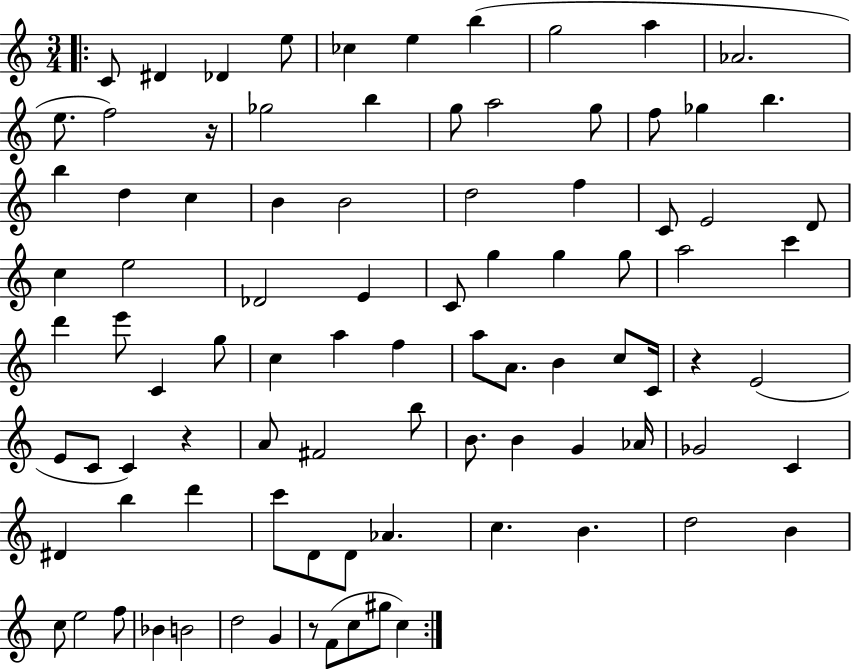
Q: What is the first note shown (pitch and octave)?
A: C4